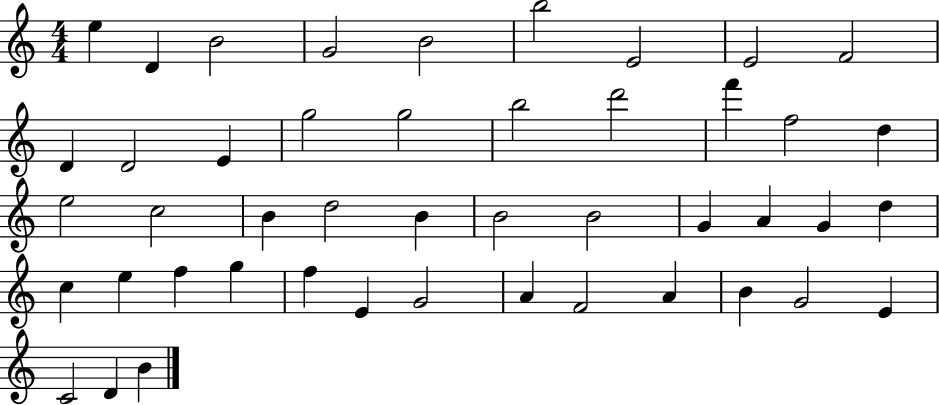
E5/q D4/q B4/h G4/h B4/h B5/h E4/h E4/h F4/h D4/q D4/h E4/q G5/h G5/h B5/h D6/h F6/q F5/h D5/q E5/h C5/h B4/q D5/h B4/q B4/h B4/h G4/q A4/q G4/q D5/q C5/q E5/q F5/q G5/q F5/q E4/q G4/h A4/q F4/h A4/q B4/q G4/h E4/q C4/h D4/q B4/q